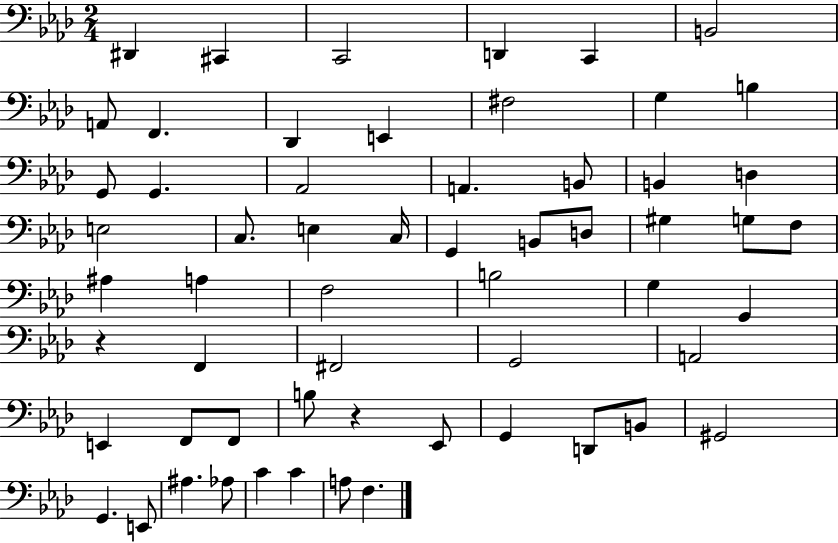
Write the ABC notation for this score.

X:1
T:
M:2/4
L:1/8
K:Ab clef=bass
^D,,2 ^C,,2 | C,,4 | =D,,2 C,,2 | =B,,4 |
=A,, F,,3 | D,,2 =E,,2 | ^F,4 | G,2 =B,2 |
G,, G,,3 | A,,4 | =A,,3 =B,, | =B,,2 =D,2 |
=E,4 | C,3/2 =E,2 C,/2 | G,,2 =B,, =D, | ^G,2 =G, F, |
^A,2 =A,2 | F,4 | =B,4 | G,2 G,,2 |
z2 F,,2 | ^F,,4 | G,,4 | =A,,4 |
=E,,2 F,, F,, | =B, z2 E,, | G,,2 =D,, =B,, | ^G,,4 |
G,,3 =E,, | ^A,3 _A, | C2 C2 | =A, F,3 |]